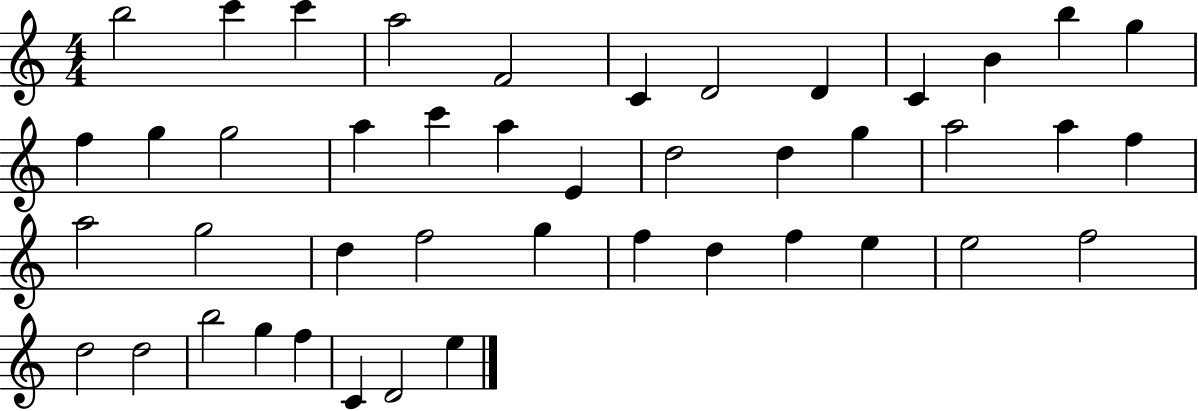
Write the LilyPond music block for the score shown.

{
  \clef treble
  \numericTimeSignature
  \time 4/4
  \key c \major
  b''2 c'''4 c'''4 | a''2 f'2 | c'4 d'2 d'4 | c'4 b'4 b''4 g''4 | \break f''4 g''4 g''2 | a''4 c'''4 a''4 e'4 | d''2 d''4 g''4 | a''2 a''4 f''4 | \break a''2 g''2 | d''4 f''2 g''4 | f''4 d''4 f''4 e''4 | e''2 f''2 | \break d''2 d''2 | b''2 g''4 f''4 | c'4 d'2 e''4 | \bar "|."
}